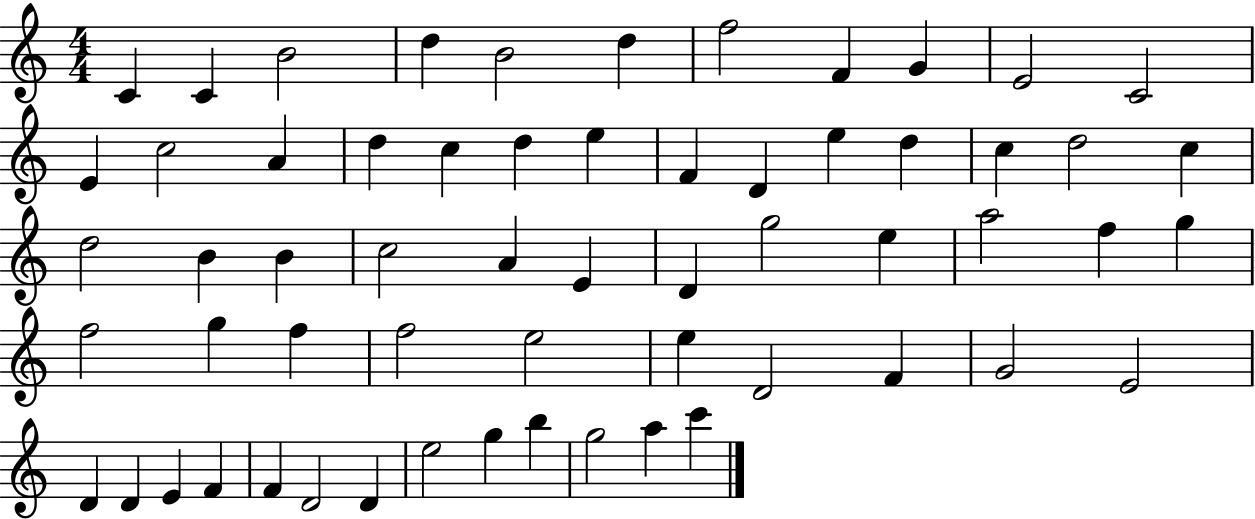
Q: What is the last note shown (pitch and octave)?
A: C6